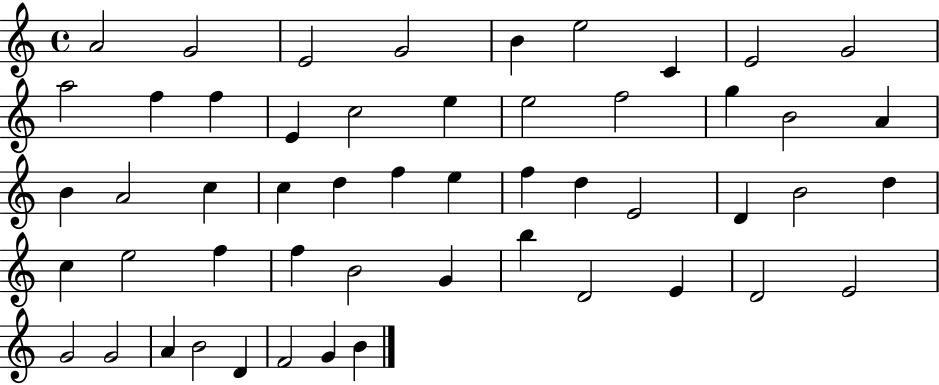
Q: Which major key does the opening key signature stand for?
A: C major